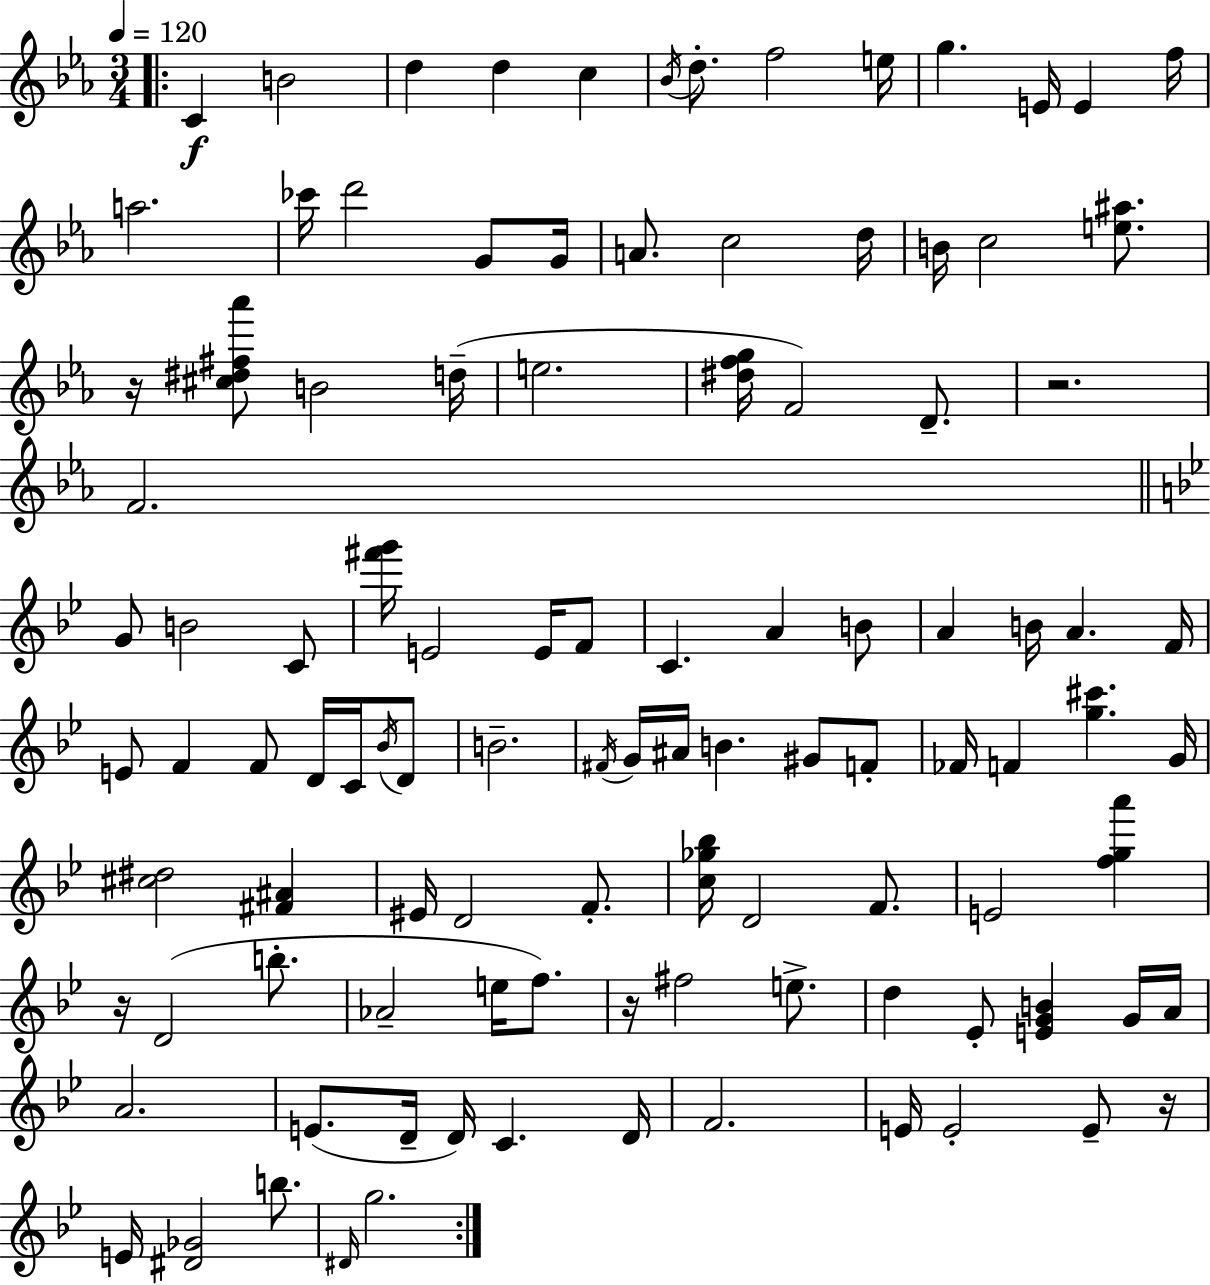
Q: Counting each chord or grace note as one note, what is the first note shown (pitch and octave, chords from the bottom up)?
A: C4